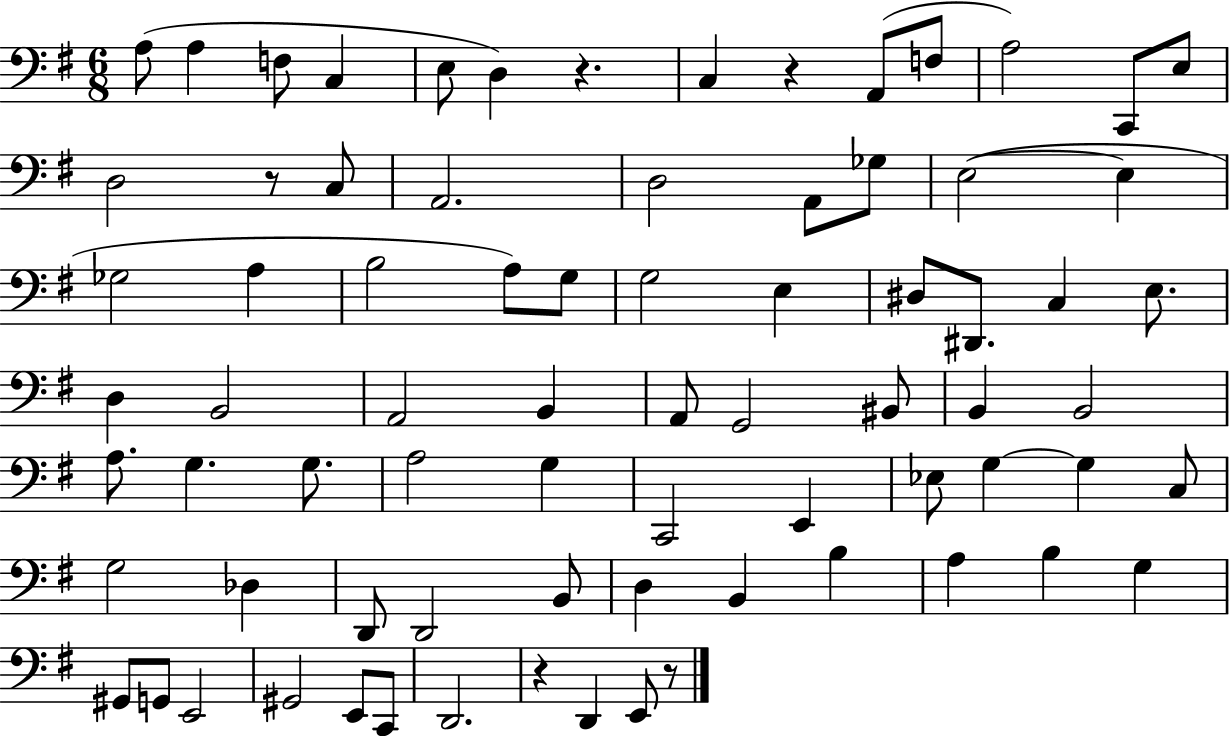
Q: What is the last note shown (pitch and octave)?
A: E2